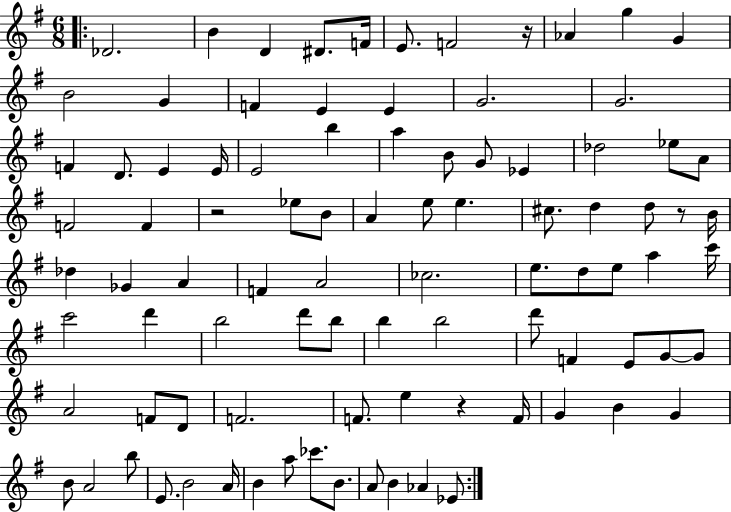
Db4/h. B4/q D4/q D#4/e. F4/s E4/e. F4/h R/s Ab4/q G5/q G4/q B4/h G4/q F4/q E4/q E4/q G4/h. G4/h. F4/q D4/e. E4/q E4/s E4/h B5/q A5/q B4/e G4/e Eb4/q Db5/h Eb5/e A4/e F4/h F4/q R/h Eb5/e B4/e A4/q E5/e E5/q. C#5/e. D5/q D5/e R/e B4/s Db5/q Gb4/q A4/q F4/q A4/h Cb5/h. E5/e. D5/e E5/e A5/q C6/s C6/h D6/q B5/h D6/e B5/e B5/q B5/h D6/e F4/q E4/e G4/e G4/e A4/h F4/e D4/e F4/h. F4/e. E5/q R/q F4/s G4/q B4/q G4/q B4/e A4/h B5/e E4/e. B4/h A4/s B4/q A5/e Cb6/e. B4/e. A4/e B4/q Ab4/q Eb4/e